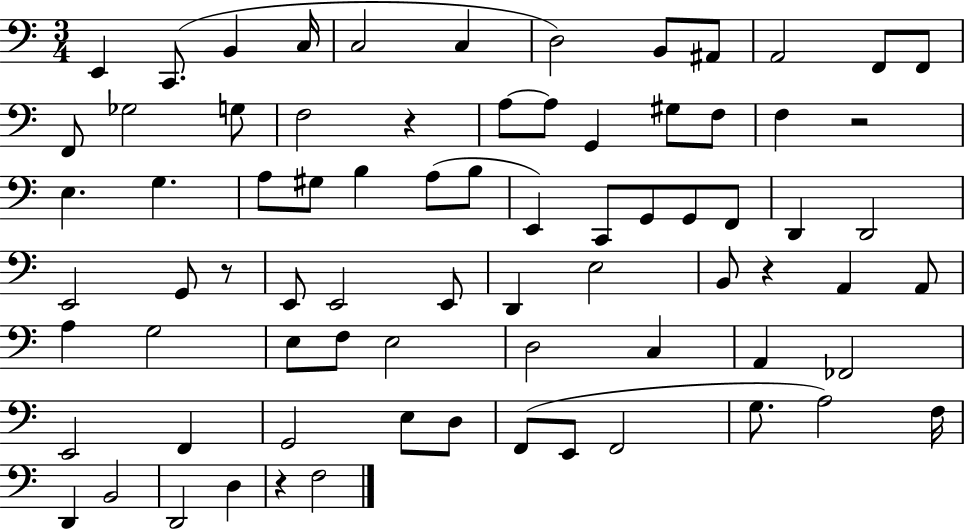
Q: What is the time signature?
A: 3/4